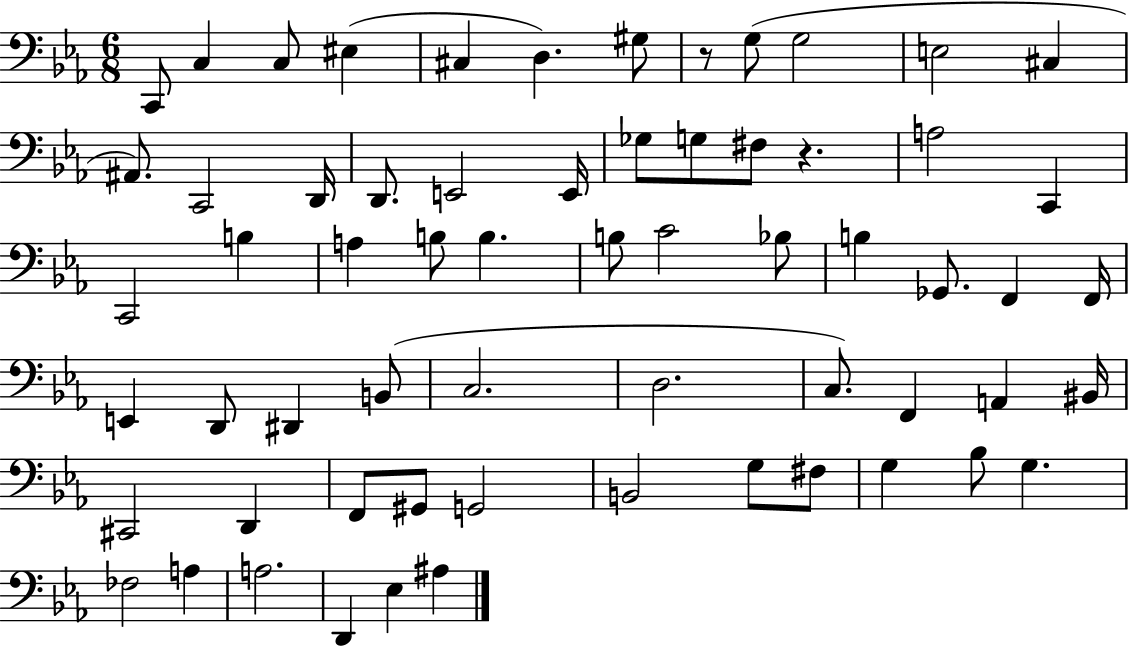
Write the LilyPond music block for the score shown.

{
  \clef bass
  \numericTimeSignature
  \time 6/8
  \key ees \major
  c,8 c4 c8 eis4( | cis4 d4.) gis8 | r8 g8( g2 | e2 cis4 | \break ais,8.) c,2 d,16 | d,8. e,2 e,16 | ges8 g8 fis8 r4. | a2 c,4 | \break c,2 b4 | a4 b8 b4. | b8 c'2 bes8 | b4 ges,8. f,4 f,16 | \break e,4 d,8 dis,4 b,8( | c2. | d2. | c8.) f,4 a,4 bis,16 | \break cis,2 d,4 | f,8 gis,8 g,2 | b,2 g8 fis8 | g4 bes8 g4. | \break fes2 a4 | a2. | d,4 ees4 ais4 | \bar "|."
}